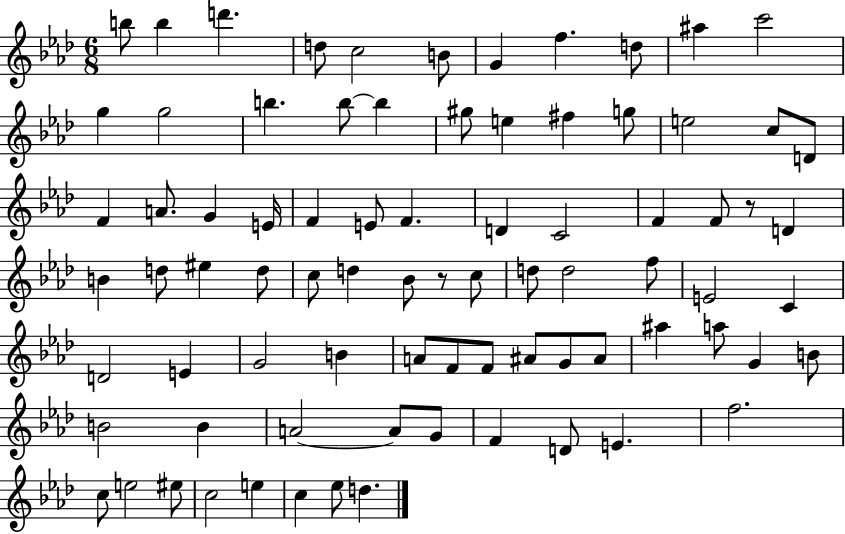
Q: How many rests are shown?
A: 2